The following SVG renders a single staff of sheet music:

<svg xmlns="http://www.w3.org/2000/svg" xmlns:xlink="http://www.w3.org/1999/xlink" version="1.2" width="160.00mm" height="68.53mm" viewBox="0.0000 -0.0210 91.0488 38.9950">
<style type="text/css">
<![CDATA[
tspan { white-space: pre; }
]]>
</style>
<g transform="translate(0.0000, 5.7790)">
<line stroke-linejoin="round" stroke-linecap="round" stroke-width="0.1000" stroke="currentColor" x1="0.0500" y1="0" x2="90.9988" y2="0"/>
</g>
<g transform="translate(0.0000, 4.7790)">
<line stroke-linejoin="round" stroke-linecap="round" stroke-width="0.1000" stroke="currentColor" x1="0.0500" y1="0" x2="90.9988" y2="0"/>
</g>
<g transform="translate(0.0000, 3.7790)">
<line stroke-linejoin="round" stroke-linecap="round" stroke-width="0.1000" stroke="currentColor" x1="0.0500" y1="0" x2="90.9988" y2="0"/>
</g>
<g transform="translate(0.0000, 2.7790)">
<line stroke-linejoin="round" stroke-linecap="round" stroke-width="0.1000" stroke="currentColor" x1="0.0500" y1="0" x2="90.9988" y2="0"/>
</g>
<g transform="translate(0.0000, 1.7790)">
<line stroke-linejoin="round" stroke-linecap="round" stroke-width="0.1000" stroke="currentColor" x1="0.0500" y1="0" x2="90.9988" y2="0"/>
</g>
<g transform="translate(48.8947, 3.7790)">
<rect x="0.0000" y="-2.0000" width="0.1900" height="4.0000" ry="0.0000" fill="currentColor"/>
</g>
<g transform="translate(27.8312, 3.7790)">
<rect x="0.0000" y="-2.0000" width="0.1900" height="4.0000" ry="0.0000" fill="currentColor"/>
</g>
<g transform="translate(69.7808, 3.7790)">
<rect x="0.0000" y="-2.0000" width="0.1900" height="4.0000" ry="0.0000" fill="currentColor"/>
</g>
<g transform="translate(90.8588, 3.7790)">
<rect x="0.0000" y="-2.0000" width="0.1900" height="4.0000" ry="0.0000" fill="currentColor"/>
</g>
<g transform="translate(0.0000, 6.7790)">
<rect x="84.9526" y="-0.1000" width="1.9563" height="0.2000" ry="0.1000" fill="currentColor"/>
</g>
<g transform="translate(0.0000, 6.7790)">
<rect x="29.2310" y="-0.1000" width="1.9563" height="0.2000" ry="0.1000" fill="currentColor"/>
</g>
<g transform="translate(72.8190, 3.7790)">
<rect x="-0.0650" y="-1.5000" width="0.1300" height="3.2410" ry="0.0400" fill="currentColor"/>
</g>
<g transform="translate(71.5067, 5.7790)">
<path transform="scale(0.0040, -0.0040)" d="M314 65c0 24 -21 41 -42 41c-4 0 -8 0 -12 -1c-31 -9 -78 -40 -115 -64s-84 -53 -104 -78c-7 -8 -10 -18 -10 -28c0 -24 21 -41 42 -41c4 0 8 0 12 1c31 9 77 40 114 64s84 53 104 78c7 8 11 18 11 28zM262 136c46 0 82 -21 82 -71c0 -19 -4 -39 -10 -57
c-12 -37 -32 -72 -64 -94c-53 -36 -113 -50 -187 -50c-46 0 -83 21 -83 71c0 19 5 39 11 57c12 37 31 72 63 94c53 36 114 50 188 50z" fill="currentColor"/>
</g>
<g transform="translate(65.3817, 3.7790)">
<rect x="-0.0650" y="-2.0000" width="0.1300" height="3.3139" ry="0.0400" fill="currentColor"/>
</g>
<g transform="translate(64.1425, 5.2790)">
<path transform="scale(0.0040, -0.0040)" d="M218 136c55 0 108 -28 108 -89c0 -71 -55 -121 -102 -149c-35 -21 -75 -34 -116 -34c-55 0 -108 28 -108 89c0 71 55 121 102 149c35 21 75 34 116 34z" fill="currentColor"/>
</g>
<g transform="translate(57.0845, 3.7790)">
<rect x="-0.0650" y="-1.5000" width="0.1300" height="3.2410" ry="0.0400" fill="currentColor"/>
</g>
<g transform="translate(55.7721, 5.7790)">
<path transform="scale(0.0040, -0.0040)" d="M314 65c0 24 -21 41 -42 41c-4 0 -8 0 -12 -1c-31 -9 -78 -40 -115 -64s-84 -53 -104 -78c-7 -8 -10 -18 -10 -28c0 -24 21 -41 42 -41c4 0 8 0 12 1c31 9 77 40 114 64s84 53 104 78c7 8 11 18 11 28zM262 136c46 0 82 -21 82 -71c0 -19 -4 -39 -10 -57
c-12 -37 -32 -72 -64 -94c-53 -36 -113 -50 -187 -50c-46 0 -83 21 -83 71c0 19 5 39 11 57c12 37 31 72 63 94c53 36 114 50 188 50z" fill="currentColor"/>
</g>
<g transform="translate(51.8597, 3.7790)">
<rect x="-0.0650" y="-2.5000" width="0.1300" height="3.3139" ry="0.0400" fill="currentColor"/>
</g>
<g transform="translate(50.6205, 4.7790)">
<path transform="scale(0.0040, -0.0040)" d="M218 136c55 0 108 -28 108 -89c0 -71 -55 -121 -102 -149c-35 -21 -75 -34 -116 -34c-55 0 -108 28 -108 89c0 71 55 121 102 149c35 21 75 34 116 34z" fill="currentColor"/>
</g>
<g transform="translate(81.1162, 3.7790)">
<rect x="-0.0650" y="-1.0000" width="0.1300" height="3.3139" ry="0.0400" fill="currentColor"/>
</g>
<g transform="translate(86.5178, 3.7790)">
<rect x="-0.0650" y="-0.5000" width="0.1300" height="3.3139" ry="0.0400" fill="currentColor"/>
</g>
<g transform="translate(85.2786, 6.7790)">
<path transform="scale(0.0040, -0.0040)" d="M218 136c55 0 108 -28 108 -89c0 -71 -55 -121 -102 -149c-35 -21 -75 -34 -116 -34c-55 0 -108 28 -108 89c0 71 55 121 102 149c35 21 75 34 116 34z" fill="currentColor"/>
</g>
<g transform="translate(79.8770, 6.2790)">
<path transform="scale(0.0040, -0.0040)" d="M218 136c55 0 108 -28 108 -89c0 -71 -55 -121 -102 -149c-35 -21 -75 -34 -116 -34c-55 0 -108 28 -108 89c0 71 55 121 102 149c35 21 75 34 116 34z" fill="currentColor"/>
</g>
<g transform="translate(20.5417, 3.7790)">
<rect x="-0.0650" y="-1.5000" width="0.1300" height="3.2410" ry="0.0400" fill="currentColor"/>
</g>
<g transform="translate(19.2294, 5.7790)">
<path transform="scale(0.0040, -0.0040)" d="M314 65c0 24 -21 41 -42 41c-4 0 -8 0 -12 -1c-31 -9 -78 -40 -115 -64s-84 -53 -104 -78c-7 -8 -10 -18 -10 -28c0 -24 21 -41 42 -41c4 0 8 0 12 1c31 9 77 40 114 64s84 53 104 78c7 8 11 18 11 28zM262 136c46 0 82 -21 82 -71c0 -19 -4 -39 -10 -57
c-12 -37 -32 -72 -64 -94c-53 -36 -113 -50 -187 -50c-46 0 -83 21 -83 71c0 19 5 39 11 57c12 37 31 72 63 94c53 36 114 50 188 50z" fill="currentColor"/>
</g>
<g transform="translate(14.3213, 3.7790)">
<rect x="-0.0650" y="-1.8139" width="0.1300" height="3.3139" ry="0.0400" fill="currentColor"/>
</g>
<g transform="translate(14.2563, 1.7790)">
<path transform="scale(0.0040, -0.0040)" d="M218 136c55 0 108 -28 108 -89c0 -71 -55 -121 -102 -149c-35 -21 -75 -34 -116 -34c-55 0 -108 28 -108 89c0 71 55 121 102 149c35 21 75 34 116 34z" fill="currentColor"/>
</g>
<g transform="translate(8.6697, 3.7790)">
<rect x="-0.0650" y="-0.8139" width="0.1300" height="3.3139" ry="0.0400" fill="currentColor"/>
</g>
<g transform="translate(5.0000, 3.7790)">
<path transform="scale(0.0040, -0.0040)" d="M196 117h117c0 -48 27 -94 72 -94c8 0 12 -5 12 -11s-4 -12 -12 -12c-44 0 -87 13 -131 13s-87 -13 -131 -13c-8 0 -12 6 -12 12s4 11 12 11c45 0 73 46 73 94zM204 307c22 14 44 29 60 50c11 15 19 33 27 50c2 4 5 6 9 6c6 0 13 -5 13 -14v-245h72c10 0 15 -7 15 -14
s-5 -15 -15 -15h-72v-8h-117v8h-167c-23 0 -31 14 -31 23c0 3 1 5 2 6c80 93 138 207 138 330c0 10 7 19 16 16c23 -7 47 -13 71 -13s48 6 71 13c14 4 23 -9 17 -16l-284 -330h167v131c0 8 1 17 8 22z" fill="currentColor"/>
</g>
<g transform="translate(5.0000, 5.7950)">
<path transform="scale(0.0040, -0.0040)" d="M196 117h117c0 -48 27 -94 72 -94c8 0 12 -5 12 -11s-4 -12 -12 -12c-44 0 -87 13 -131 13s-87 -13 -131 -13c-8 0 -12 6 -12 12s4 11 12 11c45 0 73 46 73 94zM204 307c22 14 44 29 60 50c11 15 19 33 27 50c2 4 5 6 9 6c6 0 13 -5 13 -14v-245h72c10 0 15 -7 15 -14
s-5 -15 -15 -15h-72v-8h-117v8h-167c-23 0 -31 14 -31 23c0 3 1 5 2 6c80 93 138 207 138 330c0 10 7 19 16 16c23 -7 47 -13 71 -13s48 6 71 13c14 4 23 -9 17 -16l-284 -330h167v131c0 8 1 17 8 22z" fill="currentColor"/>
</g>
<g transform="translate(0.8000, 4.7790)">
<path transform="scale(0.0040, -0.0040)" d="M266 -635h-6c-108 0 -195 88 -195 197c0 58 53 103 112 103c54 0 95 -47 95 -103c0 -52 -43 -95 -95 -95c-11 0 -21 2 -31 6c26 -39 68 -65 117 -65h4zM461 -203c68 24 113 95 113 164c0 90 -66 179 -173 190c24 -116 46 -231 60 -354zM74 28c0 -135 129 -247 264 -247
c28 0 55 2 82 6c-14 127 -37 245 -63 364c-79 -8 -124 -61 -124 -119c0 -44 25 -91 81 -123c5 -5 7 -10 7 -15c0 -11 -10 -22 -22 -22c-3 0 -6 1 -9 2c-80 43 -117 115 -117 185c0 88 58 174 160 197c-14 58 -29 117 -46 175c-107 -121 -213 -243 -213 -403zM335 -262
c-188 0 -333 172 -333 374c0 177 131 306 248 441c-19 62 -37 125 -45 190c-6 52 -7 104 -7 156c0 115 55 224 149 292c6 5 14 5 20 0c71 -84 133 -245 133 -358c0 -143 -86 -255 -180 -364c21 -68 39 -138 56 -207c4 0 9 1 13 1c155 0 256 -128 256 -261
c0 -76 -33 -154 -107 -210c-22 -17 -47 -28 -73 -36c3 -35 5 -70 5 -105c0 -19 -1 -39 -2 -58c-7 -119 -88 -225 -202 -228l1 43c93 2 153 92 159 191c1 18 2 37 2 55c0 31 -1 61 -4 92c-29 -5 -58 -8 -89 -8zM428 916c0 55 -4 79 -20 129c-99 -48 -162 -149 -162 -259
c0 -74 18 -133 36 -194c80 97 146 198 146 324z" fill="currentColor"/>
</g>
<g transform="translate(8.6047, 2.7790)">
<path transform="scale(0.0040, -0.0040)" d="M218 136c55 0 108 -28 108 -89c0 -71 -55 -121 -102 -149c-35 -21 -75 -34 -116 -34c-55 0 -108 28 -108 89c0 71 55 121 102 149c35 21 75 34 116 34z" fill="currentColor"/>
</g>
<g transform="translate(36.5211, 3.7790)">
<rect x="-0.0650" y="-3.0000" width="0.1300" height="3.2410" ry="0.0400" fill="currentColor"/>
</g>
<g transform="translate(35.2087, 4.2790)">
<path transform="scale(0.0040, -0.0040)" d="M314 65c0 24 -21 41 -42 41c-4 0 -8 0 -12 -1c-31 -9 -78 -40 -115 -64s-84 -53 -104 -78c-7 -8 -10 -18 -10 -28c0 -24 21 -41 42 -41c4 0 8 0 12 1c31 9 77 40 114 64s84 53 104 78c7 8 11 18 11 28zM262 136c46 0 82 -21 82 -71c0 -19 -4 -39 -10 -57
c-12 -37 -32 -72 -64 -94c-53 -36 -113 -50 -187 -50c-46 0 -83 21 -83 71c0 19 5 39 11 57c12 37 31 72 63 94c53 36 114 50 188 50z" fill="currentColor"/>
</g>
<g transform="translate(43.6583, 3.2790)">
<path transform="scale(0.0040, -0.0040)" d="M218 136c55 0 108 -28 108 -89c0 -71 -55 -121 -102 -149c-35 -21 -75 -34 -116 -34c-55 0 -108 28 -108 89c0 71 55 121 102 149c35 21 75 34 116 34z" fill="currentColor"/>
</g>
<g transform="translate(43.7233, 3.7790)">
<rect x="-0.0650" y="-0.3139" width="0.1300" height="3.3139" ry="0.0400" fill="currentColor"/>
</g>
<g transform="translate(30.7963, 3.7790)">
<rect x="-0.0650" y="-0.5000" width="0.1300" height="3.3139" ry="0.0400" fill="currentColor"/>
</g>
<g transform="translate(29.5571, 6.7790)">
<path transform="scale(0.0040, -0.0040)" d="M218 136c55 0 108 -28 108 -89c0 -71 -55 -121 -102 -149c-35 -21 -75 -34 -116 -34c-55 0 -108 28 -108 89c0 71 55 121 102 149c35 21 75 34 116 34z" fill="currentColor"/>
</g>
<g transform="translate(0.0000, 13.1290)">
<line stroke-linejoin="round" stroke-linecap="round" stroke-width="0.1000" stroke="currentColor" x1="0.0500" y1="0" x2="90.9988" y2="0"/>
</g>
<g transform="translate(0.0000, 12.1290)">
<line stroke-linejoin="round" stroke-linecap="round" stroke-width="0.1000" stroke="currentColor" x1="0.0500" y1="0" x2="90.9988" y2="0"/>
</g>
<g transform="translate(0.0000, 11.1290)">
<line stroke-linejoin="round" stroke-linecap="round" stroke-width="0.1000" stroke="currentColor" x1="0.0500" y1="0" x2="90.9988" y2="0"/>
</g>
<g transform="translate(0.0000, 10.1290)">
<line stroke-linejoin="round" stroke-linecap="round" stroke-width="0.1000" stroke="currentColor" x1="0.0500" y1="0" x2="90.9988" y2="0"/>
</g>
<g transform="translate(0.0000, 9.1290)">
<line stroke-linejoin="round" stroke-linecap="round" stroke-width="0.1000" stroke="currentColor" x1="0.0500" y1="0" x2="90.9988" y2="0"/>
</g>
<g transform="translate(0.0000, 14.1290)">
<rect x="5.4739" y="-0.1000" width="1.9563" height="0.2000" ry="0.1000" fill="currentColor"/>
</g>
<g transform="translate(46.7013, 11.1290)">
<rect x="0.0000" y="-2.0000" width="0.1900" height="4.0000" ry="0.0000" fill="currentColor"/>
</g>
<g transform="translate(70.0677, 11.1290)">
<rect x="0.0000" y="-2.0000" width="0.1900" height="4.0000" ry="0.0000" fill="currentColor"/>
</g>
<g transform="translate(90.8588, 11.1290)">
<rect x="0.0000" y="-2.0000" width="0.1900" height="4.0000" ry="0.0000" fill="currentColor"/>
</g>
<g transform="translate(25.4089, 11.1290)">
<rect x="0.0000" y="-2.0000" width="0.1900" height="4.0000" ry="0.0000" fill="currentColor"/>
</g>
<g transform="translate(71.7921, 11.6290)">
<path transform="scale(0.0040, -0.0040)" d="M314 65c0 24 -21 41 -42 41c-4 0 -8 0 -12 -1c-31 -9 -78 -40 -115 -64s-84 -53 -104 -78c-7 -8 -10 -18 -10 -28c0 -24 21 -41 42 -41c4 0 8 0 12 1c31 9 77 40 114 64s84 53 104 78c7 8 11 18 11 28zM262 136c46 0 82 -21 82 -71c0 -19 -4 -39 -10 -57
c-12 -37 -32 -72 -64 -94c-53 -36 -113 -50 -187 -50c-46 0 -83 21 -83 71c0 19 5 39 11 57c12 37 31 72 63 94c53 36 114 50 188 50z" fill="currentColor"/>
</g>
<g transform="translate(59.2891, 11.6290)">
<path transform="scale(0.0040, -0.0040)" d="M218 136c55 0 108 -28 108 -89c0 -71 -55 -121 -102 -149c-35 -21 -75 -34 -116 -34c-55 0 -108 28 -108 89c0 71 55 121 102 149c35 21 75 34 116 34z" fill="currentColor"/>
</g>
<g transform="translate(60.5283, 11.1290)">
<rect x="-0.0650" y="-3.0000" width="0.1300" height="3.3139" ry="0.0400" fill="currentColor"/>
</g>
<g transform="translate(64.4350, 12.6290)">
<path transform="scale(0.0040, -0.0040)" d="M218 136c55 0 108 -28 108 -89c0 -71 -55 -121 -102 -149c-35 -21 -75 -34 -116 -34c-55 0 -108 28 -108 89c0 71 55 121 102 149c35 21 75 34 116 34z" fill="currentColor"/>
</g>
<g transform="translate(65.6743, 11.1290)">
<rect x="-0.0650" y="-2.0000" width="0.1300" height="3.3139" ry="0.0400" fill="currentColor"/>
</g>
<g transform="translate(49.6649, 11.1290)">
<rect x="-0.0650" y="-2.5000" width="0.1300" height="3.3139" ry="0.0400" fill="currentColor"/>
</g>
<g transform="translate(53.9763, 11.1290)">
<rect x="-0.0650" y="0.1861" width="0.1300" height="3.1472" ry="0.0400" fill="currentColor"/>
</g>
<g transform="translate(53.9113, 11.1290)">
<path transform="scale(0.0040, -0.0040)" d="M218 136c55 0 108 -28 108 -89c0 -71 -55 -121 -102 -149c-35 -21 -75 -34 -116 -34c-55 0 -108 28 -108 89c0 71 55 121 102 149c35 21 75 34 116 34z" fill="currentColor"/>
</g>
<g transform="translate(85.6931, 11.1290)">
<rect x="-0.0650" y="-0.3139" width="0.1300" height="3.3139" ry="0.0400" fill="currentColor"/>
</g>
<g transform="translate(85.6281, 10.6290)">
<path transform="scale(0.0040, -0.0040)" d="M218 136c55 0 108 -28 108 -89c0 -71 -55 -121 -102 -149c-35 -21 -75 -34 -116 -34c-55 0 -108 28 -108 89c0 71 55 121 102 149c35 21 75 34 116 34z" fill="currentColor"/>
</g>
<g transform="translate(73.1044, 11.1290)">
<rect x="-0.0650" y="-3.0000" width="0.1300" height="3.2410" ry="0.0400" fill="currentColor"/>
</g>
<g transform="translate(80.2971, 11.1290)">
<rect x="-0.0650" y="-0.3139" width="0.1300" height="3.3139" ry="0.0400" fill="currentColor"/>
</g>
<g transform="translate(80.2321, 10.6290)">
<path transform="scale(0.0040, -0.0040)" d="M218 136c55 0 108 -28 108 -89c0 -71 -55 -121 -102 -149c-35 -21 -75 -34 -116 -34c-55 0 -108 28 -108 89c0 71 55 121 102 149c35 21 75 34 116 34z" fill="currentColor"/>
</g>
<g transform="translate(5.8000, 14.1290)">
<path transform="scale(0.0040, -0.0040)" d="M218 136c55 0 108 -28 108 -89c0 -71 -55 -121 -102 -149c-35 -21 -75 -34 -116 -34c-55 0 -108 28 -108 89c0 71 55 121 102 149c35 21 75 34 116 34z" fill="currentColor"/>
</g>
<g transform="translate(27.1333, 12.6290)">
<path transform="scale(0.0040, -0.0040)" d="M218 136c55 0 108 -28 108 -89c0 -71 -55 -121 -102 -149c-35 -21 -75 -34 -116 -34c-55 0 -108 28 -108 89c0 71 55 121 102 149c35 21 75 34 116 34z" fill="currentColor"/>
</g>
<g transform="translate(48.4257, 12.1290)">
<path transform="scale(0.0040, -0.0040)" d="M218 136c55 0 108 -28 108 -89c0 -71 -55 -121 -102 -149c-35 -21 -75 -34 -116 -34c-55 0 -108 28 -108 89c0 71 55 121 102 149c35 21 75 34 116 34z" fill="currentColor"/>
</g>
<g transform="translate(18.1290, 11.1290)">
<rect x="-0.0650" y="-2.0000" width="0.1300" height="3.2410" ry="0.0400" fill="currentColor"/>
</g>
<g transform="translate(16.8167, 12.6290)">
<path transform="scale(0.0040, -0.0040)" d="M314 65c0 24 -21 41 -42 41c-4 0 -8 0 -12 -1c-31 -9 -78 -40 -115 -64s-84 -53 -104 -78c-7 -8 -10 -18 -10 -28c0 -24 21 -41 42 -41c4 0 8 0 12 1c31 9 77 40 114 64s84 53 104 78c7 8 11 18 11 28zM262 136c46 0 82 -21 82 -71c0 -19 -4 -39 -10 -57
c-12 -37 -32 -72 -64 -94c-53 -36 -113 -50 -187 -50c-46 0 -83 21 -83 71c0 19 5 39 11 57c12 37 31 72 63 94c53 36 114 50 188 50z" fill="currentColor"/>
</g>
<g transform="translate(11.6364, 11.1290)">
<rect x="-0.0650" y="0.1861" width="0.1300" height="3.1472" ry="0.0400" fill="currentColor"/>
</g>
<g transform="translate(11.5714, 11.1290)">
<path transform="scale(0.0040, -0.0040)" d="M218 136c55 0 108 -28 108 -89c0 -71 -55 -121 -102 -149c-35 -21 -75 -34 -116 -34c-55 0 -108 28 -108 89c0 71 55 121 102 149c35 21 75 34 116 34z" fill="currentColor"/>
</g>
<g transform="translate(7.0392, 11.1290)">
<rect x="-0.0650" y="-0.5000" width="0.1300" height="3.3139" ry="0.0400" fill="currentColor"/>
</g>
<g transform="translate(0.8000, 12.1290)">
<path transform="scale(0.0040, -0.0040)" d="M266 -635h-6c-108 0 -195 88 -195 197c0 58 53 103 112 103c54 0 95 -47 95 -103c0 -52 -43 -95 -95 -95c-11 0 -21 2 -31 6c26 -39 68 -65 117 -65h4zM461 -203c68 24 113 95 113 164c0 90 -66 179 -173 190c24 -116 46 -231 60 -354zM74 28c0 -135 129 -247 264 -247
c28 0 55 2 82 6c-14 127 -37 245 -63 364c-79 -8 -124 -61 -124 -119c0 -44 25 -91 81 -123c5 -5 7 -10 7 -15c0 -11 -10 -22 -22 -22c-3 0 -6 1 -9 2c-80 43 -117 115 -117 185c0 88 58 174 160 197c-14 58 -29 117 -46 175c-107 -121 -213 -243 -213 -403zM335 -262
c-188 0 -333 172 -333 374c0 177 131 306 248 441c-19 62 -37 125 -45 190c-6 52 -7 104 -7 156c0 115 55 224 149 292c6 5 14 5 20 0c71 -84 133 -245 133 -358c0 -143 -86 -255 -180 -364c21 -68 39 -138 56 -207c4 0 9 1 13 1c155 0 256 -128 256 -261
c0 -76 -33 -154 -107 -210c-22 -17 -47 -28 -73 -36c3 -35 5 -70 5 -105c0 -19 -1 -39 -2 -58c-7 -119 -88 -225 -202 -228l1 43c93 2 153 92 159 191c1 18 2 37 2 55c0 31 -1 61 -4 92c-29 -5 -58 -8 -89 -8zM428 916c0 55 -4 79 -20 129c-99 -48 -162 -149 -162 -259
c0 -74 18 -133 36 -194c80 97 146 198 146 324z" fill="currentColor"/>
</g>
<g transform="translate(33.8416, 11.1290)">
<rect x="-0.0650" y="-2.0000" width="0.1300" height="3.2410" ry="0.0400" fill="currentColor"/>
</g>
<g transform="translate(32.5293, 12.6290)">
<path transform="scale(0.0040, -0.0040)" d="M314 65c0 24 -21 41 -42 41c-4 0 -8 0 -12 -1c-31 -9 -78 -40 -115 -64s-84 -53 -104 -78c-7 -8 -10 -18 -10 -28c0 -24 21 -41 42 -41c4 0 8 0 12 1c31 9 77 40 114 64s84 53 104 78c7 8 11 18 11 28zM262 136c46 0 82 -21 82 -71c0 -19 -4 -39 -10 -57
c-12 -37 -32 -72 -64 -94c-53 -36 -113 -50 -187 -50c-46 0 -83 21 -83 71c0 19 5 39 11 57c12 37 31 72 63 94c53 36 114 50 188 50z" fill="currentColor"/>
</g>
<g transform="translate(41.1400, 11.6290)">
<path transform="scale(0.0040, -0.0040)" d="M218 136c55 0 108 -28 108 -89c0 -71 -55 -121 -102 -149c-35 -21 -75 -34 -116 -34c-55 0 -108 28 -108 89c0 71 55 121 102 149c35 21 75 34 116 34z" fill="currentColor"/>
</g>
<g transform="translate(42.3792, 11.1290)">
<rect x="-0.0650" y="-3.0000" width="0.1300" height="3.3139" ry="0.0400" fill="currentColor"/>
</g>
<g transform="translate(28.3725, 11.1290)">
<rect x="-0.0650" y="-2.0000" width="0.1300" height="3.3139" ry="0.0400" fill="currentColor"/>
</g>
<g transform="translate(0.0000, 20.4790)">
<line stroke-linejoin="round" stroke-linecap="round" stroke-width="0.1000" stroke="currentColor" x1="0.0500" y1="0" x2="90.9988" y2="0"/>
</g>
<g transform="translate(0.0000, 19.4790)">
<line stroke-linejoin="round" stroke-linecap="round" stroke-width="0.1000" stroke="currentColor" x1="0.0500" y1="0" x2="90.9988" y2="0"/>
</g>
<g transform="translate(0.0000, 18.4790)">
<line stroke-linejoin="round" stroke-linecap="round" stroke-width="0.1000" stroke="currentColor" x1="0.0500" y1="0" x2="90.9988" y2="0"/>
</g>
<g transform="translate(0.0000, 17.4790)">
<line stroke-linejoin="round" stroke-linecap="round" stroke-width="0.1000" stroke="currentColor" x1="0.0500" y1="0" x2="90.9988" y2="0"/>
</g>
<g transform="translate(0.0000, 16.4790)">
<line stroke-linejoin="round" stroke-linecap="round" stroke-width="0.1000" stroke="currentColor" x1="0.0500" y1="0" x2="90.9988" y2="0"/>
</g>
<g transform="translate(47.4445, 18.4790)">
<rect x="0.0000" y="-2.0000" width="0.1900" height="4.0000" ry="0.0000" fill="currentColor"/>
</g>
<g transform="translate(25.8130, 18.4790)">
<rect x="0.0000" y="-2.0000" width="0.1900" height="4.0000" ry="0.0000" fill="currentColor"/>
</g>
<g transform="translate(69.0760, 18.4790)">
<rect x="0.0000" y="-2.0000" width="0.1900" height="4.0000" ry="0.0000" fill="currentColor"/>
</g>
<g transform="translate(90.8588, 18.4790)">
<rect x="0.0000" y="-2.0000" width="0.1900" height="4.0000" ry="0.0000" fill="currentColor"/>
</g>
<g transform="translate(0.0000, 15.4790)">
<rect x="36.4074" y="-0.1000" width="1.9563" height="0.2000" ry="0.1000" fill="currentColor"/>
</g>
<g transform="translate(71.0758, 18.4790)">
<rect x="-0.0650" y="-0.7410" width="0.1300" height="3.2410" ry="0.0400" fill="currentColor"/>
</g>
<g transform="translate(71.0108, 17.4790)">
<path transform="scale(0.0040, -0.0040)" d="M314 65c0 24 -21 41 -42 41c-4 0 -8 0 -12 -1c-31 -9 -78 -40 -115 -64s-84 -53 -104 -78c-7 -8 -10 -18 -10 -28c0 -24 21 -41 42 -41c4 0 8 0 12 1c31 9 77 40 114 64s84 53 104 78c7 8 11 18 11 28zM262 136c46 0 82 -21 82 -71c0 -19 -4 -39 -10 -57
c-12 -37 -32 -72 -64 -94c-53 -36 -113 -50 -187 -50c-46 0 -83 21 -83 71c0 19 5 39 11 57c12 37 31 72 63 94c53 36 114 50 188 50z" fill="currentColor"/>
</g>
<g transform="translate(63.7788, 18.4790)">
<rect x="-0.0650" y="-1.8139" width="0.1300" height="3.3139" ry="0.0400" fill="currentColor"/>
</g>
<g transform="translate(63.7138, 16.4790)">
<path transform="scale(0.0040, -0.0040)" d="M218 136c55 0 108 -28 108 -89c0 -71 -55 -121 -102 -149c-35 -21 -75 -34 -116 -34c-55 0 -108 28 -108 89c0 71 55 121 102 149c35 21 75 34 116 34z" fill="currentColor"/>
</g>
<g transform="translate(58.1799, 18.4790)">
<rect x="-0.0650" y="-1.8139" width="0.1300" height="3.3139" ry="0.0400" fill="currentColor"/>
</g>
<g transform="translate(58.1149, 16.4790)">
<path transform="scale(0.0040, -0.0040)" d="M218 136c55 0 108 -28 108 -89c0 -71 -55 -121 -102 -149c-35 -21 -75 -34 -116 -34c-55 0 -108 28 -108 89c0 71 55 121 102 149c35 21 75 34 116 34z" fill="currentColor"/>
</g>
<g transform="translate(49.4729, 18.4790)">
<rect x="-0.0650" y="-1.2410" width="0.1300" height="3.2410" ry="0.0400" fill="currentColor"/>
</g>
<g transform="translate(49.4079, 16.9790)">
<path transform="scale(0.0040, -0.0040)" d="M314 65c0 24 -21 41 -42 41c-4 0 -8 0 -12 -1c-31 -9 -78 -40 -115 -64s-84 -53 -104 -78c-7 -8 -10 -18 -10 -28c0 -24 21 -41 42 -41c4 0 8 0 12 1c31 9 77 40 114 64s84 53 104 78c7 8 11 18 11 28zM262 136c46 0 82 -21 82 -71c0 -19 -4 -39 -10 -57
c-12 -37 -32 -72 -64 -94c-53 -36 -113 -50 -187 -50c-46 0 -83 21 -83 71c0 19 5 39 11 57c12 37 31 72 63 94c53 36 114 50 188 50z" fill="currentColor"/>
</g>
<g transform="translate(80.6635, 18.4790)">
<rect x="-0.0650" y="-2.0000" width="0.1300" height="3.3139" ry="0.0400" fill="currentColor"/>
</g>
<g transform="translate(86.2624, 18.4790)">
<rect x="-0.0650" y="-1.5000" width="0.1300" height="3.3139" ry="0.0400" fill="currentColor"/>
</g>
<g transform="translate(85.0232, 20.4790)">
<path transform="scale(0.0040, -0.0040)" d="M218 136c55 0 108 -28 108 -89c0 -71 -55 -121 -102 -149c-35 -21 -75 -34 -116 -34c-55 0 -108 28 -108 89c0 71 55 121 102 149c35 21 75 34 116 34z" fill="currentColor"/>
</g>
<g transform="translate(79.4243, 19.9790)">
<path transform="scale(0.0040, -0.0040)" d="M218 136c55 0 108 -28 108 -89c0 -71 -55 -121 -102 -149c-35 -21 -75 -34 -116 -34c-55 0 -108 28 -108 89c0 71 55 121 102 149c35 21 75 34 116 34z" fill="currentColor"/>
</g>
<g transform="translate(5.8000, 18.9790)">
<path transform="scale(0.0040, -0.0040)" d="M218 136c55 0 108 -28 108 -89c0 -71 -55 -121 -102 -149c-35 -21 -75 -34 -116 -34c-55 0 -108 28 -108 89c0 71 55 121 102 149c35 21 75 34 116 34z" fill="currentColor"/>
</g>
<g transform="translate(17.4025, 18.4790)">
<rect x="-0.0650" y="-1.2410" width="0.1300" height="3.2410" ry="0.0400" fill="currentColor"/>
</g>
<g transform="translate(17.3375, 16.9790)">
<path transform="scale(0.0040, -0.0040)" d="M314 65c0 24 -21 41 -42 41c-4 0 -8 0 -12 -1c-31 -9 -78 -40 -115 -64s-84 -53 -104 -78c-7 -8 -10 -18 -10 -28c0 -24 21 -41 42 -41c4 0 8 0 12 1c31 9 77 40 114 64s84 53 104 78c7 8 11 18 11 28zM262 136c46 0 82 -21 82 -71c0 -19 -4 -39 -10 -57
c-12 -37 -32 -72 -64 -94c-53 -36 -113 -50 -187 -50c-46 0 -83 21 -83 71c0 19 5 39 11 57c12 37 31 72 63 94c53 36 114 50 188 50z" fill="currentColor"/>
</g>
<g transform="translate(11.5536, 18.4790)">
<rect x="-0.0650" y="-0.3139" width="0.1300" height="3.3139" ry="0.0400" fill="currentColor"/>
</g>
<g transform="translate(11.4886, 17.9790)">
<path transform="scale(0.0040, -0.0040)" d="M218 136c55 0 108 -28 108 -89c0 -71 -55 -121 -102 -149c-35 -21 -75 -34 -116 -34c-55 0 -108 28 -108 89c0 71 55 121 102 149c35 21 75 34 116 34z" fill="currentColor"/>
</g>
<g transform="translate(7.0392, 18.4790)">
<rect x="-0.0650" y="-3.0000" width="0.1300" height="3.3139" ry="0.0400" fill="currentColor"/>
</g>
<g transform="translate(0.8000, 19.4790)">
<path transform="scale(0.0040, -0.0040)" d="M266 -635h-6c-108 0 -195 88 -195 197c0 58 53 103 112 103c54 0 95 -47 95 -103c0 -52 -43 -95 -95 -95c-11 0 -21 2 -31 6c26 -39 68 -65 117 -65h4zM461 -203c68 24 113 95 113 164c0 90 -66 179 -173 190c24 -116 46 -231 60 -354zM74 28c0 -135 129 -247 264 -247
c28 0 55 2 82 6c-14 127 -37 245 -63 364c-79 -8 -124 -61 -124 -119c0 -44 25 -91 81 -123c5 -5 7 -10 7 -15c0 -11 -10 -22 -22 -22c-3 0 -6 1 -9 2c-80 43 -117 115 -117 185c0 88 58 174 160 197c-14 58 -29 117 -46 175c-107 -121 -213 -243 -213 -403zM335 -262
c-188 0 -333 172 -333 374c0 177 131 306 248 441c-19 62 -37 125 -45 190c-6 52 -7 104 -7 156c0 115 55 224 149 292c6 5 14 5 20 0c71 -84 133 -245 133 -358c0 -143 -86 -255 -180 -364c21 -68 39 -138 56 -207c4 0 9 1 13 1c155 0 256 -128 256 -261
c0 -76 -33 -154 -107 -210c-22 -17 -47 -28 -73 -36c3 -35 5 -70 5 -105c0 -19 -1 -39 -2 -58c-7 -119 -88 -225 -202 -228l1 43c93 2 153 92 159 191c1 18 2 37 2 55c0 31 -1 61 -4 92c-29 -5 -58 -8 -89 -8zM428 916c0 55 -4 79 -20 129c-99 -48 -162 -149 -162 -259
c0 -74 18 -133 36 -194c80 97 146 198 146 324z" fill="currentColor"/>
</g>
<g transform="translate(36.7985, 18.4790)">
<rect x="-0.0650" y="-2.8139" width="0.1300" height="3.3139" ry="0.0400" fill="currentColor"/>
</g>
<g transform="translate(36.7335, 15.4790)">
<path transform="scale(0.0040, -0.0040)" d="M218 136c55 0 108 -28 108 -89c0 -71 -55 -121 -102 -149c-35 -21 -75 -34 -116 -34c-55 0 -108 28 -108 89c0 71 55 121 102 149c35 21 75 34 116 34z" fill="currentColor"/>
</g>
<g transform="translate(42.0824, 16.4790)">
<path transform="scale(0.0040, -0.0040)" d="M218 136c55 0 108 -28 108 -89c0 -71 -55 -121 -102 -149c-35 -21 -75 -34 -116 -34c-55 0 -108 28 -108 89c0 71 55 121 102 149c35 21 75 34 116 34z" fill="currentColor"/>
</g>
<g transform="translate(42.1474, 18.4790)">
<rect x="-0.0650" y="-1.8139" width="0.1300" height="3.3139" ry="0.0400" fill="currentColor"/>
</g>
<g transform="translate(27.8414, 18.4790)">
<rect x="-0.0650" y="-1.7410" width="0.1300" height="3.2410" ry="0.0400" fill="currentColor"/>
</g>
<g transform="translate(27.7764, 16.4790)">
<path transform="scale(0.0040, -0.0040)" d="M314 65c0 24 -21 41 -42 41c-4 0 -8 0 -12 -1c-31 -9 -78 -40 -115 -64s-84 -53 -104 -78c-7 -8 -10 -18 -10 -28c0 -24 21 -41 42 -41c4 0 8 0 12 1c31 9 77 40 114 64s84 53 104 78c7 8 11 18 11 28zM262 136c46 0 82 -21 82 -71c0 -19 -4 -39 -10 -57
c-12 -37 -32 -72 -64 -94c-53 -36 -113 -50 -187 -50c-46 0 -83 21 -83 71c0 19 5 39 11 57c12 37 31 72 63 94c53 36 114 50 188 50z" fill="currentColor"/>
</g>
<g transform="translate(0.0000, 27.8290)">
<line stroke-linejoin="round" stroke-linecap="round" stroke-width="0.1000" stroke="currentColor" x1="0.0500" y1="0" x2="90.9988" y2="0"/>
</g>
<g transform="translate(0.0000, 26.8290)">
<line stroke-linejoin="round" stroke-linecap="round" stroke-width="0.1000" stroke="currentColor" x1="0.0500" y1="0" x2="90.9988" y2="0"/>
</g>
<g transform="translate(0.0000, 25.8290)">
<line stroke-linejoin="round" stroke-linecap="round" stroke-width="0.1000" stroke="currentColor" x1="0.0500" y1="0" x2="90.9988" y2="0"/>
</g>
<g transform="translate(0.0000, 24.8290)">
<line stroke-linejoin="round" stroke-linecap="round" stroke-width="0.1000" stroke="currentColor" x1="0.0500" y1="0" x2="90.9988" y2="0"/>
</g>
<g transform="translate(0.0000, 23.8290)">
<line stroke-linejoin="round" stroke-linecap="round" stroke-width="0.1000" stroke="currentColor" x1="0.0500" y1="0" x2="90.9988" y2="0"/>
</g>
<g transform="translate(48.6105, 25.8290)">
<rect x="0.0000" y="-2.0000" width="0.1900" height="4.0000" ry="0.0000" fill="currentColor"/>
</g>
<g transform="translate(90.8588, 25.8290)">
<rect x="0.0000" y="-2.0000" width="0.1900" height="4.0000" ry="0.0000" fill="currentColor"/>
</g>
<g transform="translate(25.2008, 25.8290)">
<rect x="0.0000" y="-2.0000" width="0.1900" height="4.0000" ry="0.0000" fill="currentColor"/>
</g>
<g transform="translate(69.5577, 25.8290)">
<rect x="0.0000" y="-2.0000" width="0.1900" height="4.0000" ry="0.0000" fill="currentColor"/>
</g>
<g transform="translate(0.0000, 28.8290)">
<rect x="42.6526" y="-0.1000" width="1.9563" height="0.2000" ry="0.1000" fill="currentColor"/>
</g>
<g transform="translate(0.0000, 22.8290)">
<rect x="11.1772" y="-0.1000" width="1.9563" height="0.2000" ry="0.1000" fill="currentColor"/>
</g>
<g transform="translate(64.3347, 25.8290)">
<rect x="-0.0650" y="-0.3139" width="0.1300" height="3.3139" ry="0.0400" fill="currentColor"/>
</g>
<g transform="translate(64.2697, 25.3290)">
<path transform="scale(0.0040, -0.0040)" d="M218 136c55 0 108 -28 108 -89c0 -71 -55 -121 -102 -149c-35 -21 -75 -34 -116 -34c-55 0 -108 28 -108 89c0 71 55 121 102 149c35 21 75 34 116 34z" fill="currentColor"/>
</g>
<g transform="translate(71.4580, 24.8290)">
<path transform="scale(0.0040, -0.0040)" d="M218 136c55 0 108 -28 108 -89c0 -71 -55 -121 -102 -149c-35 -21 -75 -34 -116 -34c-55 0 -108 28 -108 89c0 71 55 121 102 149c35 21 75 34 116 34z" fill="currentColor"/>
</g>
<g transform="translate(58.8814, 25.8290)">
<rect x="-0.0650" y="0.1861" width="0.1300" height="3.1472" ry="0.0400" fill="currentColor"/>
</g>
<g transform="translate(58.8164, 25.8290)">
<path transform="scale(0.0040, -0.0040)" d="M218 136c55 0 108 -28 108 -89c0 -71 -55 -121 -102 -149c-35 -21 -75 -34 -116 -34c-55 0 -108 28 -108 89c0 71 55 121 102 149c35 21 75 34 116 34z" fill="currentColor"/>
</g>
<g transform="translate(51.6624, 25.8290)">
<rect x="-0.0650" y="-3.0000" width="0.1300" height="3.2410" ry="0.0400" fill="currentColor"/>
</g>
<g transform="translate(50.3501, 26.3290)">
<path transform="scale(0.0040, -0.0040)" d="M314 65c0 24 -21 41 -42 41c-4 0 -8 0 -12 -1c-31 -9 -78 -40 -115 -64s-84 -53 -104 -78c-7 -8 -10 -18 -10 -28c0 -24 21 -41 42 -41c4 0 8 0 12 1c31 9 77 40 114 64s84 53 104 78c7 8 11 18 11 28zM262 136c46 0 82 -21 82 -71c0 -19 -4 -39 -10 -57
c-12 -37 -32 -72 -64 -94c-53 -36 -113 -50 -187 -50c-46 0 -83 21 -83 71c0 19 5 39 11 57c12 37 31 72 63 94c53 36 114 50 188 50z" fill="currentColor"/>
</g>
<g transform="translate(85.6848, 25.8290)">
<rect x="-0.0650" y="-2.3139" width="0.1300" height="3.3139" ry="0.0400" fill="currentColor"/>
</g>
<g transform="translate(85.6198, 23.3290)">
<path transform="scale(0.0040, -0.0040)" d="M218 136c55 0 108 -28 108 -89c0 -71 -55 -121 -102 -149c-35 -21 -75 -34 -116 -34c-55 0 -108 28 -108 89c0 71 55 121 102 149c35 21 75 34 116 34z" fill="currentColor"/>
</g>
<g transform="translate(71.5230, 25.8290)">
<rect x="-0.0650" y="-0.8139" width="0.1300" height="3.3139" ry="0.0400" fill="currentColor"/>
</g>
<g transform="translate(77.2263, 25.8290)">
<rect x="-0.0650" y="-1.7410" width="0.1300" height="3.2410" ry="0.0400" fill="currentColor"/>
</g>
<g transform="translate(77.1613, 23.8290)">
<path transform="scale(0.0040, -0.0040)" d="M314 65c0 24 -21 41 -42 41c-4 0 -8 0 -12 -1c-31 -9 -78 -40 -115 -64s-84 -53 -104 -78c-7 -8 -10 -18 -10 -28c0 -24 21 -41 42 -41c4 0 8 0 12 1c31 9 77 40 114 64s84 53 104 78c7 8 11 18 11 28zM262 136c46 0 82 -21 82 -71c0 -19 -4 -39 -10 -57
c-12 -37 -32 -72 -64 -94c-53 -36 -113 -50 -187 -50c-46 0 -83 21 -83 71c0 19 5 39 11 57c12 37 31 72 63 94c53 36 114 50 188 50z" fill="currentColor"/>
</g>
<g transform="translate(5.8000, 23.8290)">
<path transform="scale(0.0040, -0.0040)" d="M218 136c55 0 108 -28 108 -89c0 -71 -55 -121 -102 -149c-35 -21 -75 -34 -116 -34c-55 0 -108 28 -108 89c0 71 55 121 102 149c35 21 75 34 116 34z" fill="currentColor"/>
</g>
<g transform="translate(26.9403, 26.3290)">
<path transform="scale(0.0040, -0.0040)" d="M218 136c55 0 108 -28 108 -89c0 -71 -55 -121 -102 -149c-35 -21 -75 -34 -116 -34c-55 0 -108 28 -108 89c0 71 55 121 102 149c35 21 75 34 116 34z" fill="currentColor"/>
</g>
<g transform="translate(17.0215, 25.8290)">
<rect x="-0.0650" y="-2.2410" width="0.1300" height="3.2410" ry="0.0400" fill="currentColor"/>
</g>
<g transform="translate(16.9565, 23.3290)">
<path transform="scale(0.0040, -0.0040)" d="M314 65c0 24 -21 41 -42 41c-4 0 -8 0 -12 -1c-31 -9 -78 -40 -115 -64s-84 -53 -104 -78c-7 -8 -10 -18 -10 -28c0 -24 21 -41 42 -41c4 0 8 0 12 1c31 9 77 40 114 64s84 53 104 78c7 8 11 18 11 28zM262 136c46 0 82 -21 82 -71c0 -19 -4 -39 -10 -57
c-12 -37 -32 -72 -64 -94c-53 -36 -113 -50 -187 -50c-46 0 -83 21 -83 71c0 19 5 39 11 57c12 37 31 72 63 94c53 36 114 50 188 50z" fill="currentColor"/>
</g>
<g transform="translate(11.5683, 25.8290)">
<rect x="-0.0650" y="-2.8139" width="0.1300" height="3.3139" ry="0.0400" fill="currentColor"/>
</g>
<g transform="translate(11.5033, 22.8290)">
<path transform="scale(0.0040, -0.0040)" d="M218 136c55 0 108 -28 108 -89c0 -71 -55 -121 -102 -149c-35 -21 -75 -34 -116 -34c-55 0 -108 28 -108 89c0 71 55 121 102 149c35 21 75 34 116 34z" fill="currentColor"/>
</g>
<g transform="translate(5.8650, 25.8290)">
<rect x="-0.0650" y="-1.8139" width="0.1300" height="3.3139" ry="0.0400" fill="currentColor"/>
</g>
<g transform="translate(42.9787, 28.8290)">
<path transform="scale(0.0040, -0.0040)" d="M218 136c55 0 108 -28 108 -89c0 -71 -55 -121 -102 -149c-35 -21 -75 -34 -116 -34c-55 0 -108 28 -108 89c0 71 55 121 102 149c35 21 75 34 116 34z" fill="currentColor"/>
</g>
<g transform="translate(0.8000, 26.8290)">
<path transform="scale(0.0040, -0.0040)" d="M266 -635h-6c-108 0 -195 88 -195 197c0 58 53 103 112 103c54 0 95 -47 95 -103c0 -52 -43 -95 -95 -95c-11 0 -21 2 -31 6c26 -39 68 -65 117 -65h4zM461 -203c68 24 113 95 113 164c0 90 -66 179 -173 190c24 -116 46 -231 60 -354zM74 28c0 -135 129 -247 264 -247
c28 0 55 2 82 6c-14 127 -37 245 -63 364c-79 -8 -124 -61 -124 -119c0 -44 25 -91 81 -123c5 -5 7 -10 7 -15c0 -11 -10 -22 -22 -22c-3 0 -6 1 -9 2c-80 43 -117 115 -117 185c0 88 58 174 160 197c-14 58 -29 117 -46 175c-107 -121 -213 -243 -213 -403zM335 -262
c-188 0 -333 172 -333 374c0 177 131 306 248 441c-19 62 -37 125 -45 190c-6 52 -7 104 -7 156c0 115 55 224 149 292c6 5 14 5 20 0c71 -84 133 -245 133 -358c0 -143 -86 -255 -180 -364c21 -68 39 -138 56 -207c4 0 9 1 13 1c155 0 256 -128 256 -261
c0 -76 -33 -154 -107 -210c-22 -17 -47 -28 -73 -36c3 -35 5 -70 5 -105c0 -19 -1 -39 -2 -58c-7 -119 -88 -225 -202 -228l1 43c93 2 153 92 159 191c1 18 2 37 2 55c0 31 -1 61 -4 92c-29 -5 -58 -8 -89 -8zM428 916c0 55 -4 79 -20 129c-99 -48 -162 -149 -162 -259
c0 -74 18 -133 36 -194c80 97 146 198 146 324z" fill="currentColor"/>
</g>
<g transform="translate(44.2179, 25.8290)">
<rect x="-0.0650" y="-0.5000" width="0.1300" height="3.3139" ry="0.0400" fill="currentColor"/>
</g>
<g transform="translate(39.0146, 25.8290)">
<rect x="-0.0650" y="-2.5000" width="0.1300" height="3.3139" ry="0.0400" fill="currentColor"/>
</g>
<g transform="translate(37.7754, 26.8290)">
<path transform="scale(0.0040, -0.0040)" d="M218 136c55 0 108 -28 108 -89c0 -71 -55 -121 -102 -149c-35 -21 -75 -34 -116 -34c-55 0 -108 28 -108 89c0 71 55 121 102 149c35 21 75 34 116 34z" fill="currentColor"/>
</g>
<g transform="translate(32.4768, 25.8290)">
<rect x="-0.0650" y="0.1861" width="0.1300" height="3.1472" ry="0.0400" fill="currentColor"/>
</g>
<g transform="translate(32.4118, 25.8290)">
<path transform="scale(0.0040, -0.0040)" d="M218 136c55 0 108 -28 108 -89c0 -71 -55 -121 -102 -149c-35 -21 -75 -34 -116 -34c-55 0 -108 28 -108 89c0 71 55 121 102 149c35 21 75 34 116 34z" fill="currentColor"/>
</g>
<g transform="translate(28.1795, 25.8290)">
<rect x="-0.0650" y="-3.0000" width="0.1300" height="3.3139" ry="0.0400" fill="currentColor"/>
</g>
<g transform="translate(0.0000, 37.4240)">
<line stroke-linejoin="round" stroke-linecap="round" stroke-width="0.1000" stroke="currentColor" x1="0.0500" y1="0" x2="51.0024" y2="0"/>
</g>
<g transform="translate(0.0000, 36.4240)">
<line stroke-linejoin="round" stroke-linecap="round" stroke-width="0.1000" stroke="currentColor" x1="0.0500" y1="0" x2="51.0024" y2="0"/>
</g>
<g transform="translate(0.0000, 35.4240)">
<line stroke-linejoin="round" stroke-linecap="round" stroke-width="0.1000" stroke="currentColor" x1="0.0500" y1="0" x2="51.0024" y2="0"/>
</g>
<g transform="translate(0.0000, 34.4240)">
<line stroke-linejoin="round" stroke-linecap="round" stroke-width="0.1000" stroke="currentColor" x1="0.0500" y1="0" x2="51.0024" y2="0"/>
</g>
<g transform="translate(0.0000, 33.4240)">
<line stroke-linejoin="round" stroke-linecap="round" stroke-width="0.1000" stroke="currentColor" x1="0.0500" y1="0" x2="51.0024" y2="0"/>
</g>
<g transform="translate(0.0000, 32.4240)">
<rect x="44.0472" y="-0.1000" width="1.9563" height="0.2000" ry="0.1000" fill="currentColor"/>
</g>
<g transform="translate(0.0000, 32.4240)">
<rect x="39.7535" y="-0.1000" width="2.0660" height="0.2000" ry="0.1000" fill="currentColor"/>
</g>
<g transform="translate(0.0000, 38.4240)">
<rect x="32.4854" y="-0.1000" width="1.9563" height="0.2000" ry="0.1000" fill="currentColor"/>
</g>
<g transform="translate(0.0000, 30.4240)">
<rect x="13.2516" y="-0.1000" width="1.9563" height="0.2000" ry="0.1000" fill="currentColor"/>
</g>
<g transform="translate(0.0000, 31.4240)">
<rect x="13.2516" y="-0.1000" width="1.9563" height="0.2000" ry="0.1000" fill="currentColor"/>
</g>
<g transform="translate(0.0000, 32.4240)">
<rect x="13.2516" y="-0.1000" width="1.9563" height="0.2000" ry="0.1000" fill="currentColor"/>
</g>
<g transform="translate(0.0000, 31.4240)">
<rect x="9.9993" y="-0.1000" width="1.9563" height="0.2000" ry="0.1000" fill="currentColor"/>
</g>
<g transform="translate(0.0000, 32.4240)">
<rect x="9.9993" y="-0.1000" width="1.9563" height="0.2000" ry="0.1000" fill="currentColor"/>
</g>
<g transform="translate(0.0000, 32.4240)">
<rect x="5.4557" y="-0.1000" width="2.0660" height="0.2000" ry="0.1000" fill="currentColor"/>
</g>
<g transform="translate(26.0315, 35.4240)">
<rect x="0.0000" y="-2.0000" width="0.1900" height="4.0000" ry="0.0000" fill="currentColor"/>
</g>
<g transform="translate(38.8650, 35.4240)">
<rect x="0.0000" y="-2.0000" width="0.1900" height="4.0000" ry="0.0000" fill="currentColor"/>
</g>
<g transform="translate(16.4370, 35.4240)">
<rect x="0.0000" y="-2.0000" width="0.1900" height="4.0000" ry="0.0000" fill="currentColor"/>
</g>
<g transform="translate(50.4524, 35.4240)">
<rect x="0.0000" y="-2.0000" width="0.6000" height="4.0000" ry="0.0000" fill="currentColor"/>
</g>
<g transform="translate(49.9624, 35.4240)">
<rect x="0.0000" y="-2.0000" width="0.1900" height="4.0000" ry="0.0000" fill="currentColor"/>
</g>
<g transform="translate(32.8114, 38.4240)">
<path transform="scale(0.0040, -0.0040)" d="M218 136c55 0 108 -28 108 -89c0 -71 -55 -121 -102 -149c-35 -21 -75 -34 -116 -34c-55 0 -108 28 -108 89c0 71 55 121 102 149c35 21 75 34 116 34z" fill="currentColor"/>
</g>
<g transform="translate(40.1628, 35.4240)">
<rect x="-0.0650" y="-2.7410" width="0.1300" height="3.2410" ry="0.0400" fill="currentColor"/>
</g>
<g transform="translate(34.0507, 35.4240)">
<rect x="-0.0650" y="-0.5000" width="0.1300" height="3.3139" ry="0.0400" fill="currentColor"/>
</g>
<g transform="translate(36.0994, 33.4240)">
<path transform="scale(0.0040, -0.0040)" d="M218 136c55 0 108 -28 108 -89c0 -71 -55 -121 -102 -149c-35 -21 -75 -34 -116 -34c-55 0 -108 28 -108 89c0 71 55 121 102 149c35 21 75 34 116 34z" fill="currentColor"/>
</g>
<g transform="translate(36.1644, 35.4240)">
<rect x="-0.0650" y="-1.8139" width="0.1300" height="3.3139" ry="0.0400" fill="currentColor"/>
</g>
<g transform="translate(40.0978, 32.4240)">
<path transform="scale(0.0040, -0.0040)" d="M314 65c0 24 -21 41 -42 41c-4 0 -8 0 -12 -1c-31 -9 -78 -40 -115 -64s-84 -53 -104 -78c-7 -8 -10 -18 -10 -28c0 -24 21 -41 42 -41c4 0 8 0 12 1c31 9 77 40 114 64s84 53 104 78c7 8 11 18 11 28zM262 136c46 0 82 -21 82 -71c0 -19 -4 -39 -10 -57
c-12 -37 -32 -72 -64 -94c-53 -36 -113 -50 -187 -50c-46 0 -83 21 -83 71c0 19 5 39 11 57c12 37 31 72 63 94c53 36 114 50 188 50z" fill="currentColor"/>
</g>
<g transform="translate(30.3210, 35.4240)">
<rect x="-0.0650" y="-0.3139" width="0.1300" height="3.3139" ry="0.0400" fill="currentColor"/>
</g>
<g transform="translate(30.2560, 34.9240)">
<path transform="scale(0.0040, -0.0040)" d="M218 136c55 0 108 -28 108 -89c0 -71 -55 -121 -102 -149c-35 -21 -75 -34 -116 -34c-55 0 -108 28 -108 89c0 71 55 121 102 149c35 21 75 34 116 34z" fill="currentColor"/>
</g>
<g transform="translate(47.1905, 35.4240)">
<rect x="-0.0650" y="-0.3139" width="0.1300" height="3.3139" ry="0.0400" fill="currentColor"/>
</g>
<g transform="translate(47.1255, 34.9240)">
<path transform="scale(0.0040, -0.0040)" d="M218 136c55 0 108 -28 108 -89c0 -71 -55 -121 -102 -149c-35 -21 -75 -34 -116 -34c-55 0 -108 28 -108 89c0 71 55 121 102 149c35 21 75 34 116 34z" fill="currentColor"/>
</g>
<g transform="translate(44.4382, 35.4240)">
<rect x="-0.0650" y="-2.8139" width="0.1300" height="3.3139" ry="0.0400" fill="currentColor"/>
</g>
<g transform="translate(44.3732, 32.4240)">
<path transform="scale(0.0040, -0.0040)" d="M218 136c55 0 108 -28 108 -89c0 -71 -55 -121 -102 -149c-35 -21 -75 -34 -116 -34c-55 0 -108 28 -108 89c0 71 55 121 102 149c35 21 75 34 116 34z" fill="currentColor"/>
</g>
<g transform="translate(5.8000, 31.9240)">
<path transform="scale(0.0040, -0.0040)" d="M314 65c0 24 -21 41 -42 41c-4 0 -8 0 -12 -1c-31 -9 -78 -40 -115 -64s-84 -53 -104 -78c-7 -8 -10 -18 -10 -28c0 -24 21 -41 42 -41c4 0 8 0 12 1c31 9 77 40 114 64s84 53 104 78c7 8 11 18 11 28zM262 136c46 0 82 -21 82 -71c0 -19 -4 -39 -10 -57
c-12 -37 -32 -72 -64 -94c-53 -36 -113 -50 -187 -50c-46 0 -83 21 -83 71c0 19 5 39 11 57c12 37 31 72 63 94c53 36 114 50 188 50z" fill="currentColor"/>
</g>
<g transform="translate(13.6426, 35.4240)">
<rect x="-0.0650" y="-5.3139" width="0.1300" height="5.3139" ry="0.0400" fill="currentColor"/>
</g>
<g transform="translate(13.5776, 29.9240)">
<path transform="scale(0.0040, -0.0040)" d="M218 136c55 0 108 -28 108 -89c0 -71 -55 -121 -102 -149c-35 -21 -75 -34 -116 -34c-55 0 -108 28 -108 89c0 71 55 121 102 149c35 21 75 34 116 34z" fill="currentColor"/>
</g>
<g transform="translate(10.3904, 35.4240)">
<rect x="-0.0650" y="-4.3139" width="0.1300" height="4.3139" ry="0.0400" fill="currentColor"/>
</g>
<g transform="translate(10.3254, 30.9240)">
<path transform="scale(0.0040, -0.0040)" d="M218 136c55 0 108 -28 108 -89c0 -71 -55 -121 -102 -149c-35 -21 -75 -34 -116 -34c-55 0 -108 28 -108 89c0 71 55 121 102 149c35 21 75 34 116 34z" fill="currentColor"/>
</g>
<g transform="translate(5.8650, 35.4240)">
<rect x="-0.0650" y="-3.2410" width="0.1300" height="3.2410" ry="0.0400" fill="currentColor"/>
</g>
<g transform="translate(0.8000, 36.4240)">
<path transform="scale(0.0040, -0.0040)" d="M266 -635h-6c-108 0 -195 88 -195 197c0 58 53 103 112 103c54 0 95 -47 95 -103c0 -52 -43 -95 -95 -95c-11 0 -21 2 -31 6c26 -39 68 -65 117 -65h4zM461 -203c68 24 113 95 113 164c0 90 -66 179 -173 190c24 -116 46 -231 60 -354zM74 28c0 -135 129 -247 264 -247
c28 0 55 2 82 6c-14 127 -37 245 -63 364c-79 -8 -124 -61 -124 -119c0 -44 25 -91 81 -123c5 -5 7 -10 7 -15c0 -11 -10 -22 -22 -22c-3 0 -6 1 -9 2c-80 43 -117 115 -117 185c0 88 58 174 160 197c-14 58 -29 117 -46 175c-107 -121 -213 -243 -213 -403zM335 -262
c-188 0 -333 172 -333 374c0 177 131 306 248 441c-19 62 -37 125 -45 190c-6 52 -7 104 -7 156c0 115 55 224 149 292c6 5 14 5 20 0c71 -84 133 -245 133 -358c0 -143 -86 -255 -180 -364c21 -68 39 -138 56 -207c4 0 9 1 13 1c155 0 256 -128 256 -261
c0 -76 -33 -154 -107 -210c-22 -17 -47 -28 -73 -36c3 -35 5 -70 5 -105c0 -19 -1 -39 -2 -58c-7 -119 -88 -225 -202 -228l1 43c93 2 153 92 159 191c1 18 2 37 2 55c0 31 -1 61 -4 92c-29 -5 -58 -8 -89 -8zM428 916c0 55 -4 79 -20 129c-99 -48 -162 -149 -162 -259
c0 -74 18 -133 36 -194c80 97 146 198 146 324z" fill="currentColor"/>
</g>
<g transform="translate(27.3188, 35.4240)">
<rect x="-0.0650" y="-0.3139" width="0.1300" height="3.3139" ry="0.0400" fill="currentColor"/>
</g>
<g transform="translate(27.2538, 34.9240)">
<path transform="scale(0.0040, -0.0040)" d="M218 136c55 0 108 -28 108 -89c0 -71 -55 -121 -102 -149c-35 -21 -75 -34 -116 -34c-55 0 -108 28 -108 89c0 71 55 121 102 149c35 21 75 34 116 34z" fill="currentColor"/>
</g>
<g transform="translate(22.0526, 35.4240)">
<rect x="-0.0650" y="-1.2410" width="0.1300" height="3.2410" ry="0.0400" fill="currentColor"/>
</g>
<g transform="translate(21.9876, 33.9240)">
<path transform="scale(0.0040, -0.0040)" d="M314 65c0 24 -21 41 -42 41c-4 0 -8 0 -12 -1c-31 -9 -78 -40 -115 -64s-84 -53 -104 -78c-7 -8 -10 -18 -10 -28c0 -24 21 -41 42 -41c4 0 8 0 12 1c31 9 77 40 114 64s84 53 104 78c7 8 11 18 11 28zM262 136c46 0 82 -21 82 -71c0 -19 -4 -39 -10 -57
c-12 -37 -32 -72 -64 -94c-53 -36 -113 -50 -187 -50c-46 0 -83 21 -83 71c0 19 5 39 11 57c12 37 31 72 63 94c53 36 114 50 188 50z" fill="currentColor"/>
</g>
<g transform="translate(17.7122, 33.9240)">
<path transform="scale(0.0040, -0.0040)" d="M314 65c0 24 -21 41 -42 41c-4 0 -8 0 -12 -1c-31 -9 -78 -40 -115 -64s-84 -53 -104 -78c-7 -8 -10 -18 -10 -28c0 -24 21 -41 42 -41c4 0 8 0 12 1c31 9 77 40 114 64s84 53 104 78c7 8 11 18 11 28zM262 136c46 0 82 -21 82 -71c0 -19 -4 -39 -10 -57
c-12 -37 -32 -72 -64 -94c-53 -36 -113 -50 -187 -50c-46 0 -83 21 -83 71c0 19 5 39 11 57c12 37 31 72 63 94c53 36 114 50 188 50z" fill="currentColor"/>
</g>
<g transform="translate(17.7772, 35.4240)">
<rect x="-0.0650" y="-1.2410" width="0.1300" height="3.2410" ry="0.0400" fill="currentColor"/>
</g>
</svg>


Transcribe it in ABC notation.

X:1
T:
M:4/4
L:1/8
K:C
d2 f2 E4 | C2 A4 c2 | G2 E4 F2 | E4 D2 C2 |
C2 B2 F4 | F2 F4 A2 | G2 B2 A2 F2 | A4 c2 c2 |
A2 c2 e4 | f4 a2 f2 | e4 f2 f2 | d4 F2 E2 |
f2 a2 g4 | A2 B2 G2 C2 | A4 B2 c2 | d2 f4 g2 |
b4 d'2 f'2 | e4 e4 | c2 c2 C2 f2 | a4 a2 c2 |]